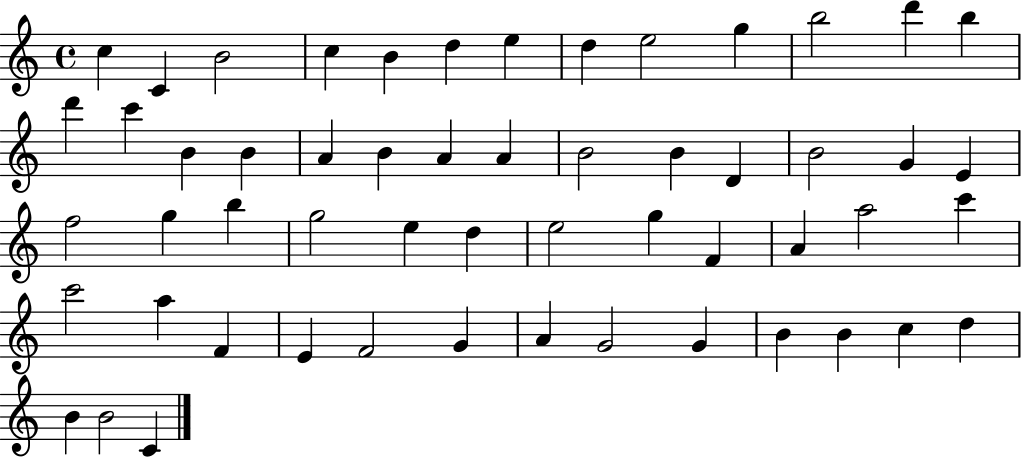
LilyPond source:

{
  \clef treble
  \time 4/4
  \defaultTimeSignature
  \key c \major
  c''4 c'4 b'2 | c''4 b'4 d''4 e''4 | d''4 e''2 g''4 | b''2 d'''4 b''4 | \break d'''4 c'''4 b'4 b'4 | a'4 b'4 a'4 a'4 | b'2 b'4 d'4 | b'2 g'4 e'4 | \break f''2 g''4 b''4 | g''2 e''4 d''4 | e''2 g''4 f'4 | a'4 a''2 c'''4 | \break c'''2 a''4 f'4 | e'4 f'2 g'4 | a'4 g'2 g'4 | b'4 b'4 c''4 d''4 | \break b'4 b'2 c'4 | \bar "|."
}